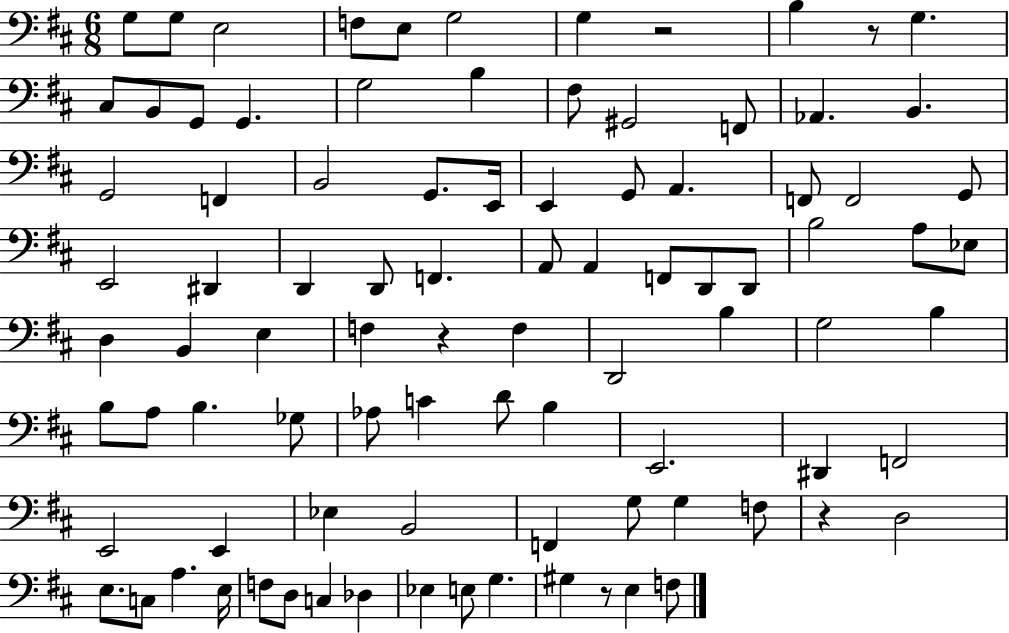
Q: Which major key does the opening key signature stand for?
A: D major